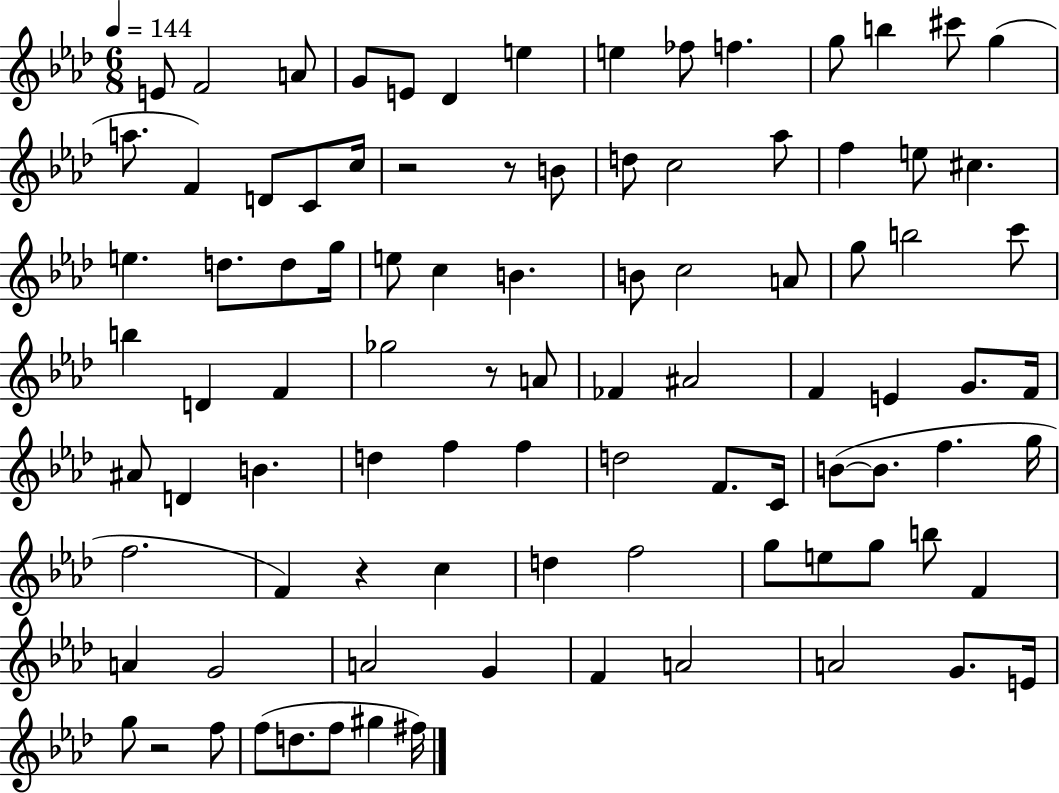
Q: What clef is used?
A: treble